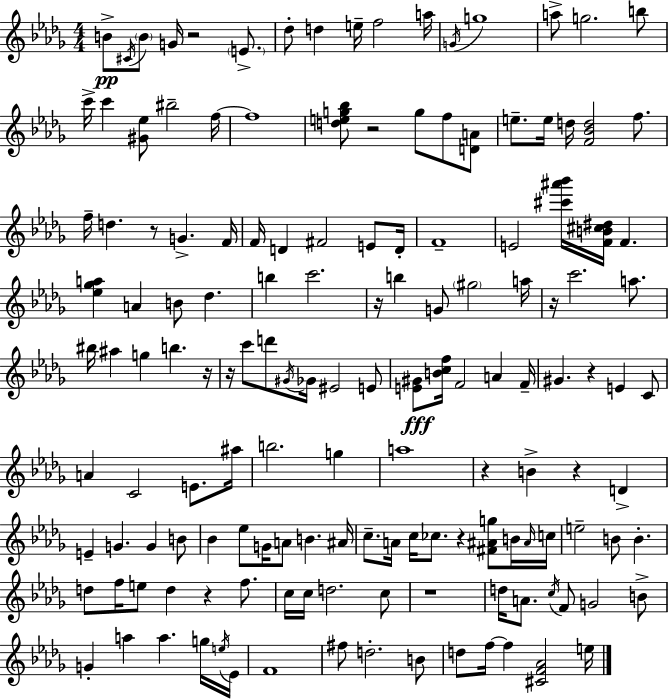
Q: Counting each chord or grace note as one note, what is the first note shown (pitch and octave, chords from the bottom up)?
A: B4